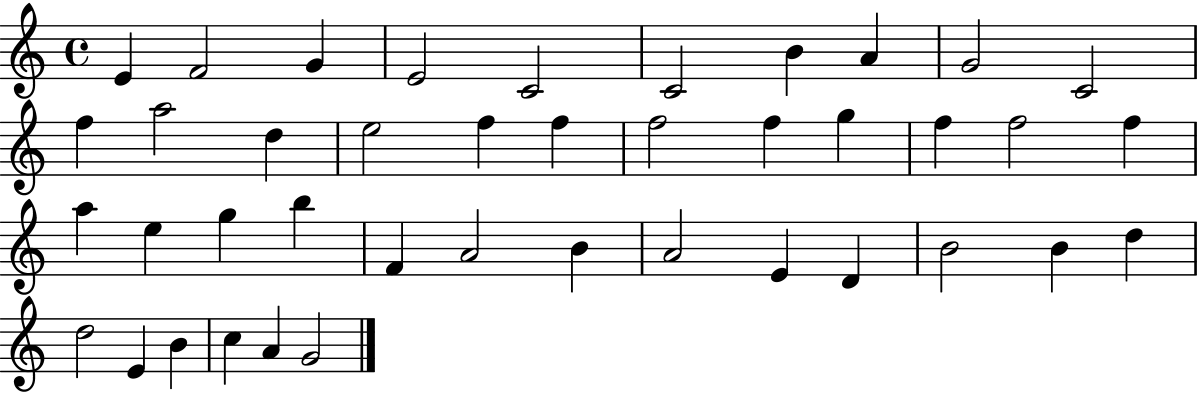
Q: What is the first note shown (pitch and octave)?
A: E4